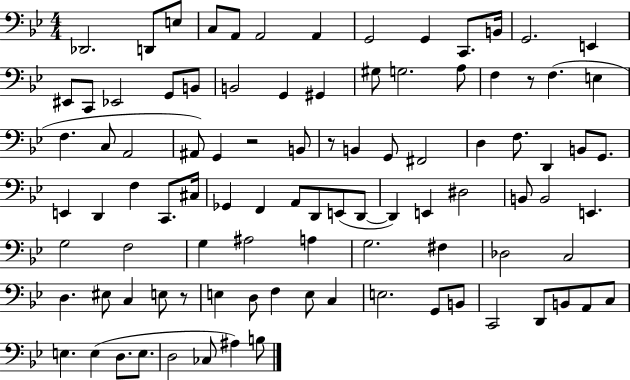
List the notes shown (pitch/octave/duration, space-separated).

Db2/h. D2/e E3/e C3/e A2/e A2/h A2/q G2/h G2/q C2/e. B2/s G2/h. E2/q E#2/e C2/e Eb2/h G2/e B2/e B2/h G2/q G#2/q G#3/e G3/h. A3/e F3/q R/e F3/q. E3/q F3/q. C3/e A2/h A#2/e G2/q R/h B2/e R/e B2/q G2/e F#2/h D3/q F3/e. D2/q B2/e G2/e. E2/q D2/q F3/q C2/e. C#3/s Gb2/q F2/q A2/e D2/e E2/e D2/e D2/q E2/q D#3/h B2/e B2/h E2/q. G3/h F3/h G3/q A#3/h A3/q G3/h. F#3/q Db3/h C3/h D3/q. E#3/e C3/q E3/e R/e E3/q D3/e F3/q E3/e C3/q E3/h. G2/e B2/e C2/h D2/e B2/e A2/e C3/e E3/q. E3/q D3/e. E3/e. D3/h Cb3/e A#3/q B3/e